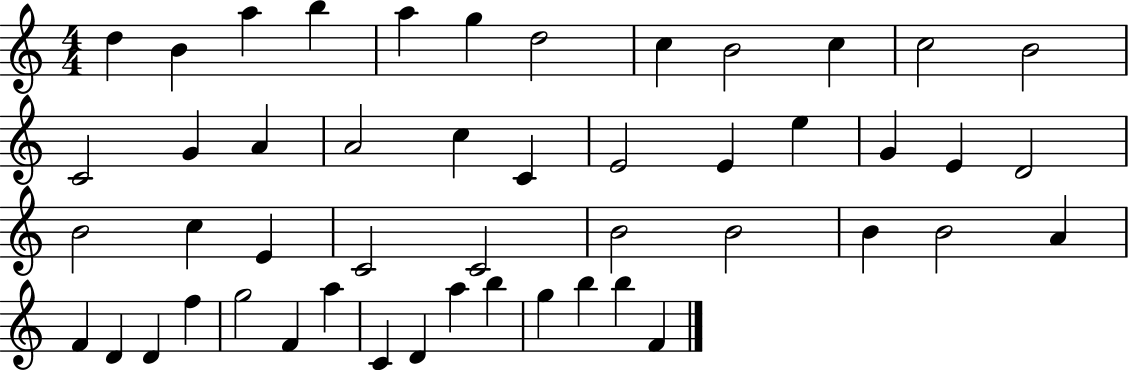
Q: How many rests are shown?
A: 0